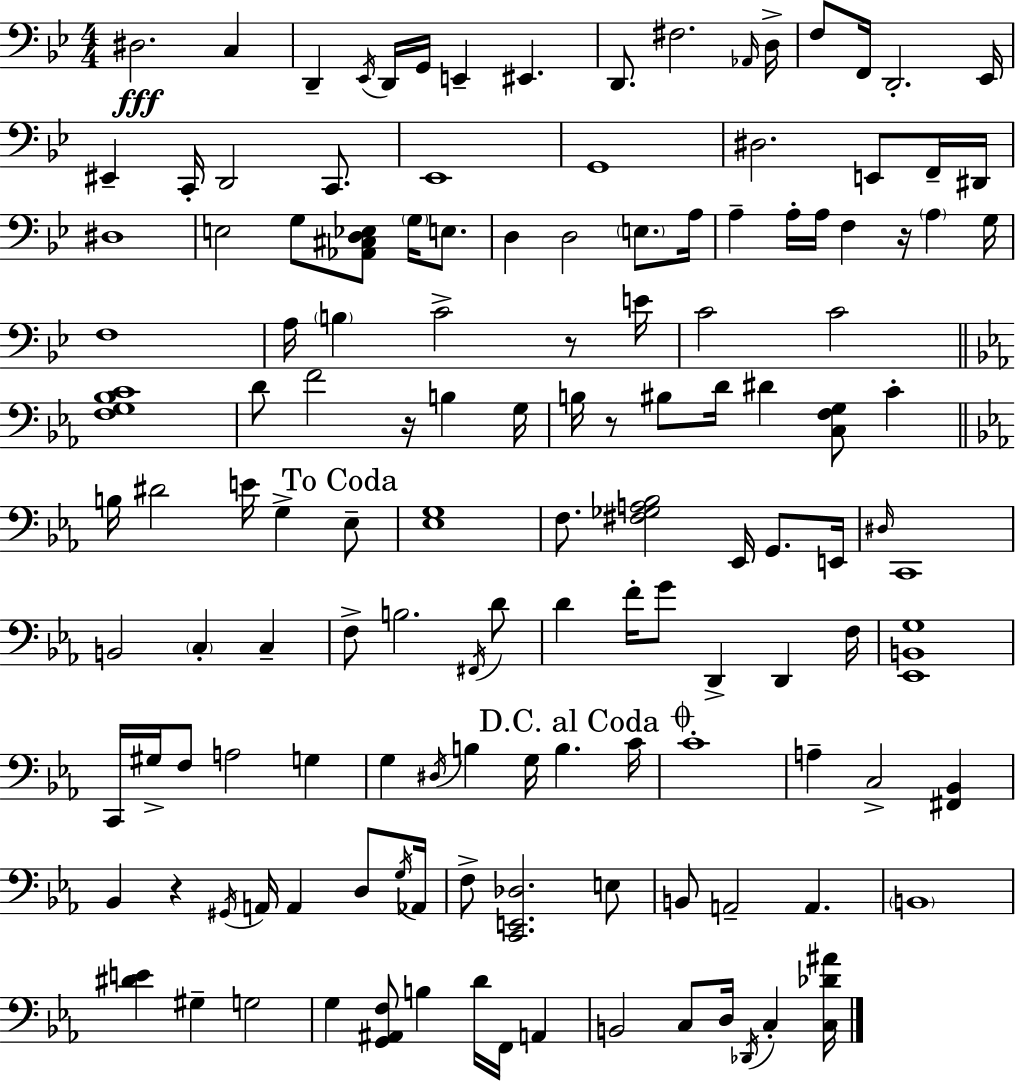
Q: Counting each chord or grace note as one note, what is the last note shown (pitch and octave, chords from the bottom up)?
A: [C3,Db4,A#4]